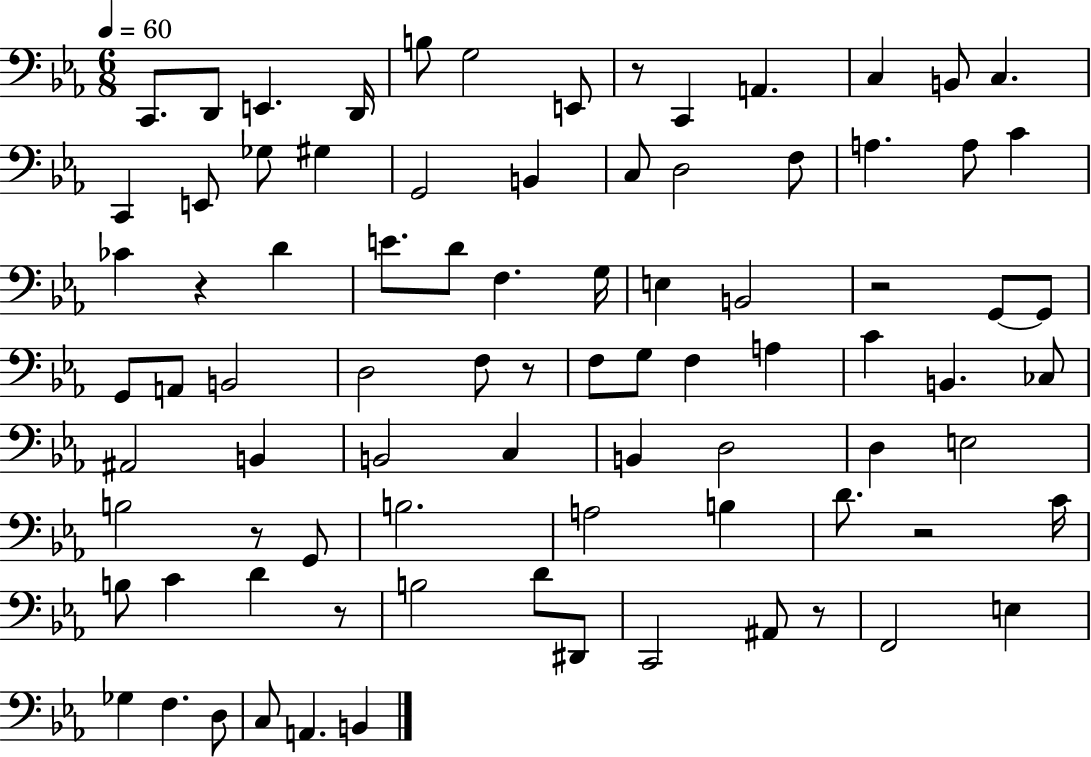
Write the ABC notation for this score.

X:1
T:
M:6/8
L:1/8
Q:1/4=60
K:Eb clef=bass
C,,3/2 D,, =E,,3 D,,/2 | =B, G,4 =E,, | z C,,2 =A,,3 | C,2 =B,, C,3 |
C,,2 =E,, _G, ^G,2 | G,,4 =B,,2 | C, D,4 F, | =A,3 =A, C2 |
_C2 z2 D2 | =E3/2 D F,3 G,/2 | =E,2 =B,,4 | z4 G,,- G,, |
G,, =A,, =B,,4 | D,4 F, z | F, G, F,2 =A,2 | C2 =B,,3 _C, |
^A,,4 =B,,2 | =B,,4 C,2 | =B,,2 D,4 | D,2 =E,4 |
=B,4 z G,, | =B,6 | =A,4 =B,2 | D3/2 z4 C/2 |
=B, C2 D2 z | =B,4 D ^D,, | C,,4 ^A,, z | F,,4 =E,2 |
_G,2 F,3 D, | C, =A,,3 =B,,2 |]